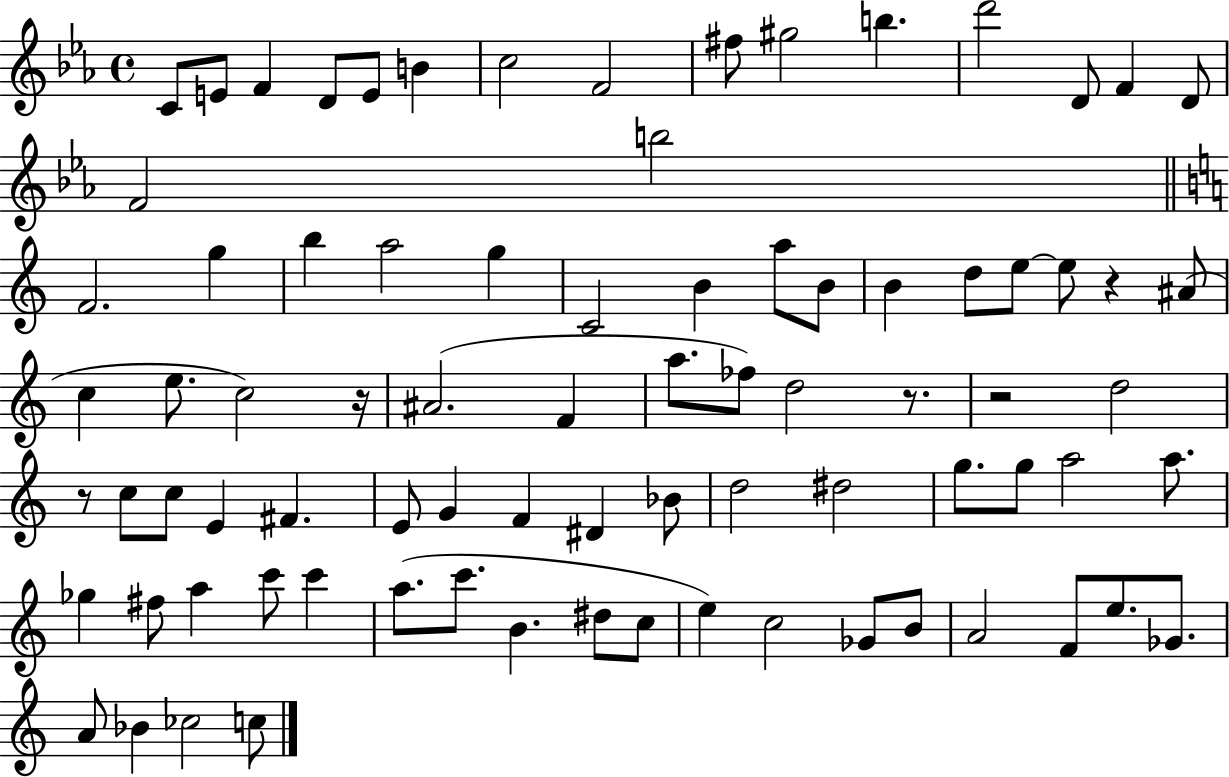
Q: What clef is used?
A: treble